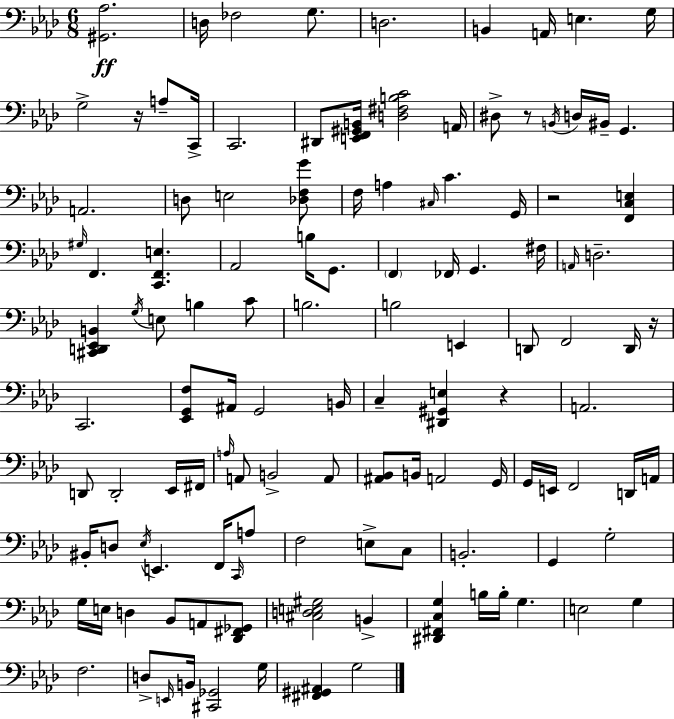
{
  \clef bass
  \numericTimeSignature
  \time 6/8
  \key f \minor
  <gis, aes>2.\ff | d16 fes2 g8. | d2. | b,4 a,16 e4. g16 | \break g2-> r16 a8-- c,16-> | c,2. | dis,8 <e, f, gis, b,>16 <d fis b c'>2 a,16 | dis8-> r8 \acciaccatura { b,16 } d16 bis,16-- g,4. | \break a,2. | d8 e2 <des f g'>8 | f16 a4 \grace { cis16 } c'4. g,16 | r2 <f, c e>4 | \break \grace { gis16 } f,4. <c, f, e>4. | aes,2 b16 g,8. | \parenthesize f,4 fes,16 g,4. fis16 | \grace { a,16 } d2.-- | \break <cis, d, ees, b,>4 \acciaccatura { g16 } e8 b4 c'8 | b2. | b2 e,4 | d,8 f,2 d,16 r16 | \break c,2. | <ees, g, f>8 ais,16 g,2 b,16 | c4-- <dis, gis, e>4 r4 | a,2. | \break d,8 d,2-. ees,16 fis,16 | \grace { a16 } a,8 b,2-> a,8 | <ais, bes,>8 b,16 a,2 g,16 | g,16 e,16 f,2 d,16 a,16 | \break bis,16-. d8 \acciaccatura { ees16 } e,4. f,16 \grace { c,16 } a8 | f2 e8-> c8 | b,2.-. | g,4 g2-. | \break g16 e16 d4 bes,8 a,8 <des, fis, ges,>8 | <cis d e gis>2 b,4-> | <dis, fis, c g>4 b16 b16-. g4. | e2 g4 | \break f2. | d8-> \grace { e,16 } b,16 <cis, ges,>2 g16 | <fis, gis, ais,>4 g2 | \bar "|."
}